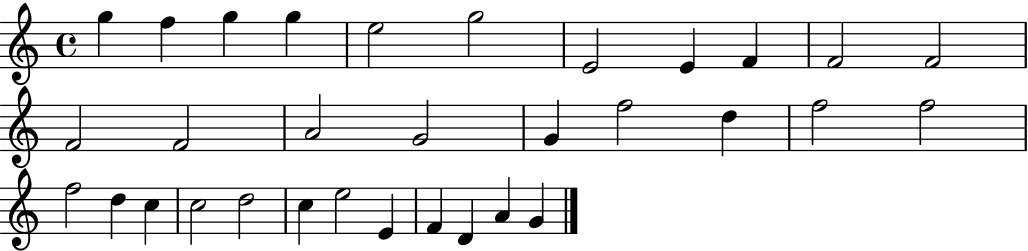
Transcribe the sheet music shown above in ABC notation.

X:1
T:
M:C
L:1/8
K:C
g2 f2 g2 g2 | e4 g4 | E4 E2 F2 | F4 F4 |
F4 F4 | A4 G4 | G2 f4 d2 | f4 f4 |
f4 d2 c2 | c4 d4 | c2 e4 E2 | F2 D2 A2 G2 |]